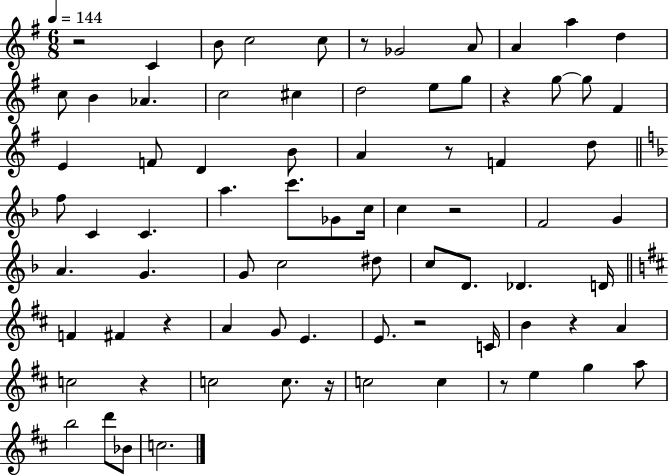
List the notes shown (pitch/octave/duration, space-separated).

R/h C4/q B4/e C5/h C5/e R/e Gb4/h A4/e A4/q A5/q D5/q C5/e B4/q Ab4/q. C5/h C#5/q D5/h E5/e G5/e R/q G5/e G5/e F#4/q E4/q F4/e D4/q B4/e A4/q R/e F4/q D5/e F5/e C4/q C4/q. A5/q. C6/e. Gb4/e C5/s C5/q R/h F4/h G4/q A4/q. G4/q. G4/e C5/h D#5/e C5/e D4/e. Db4/q. D4/s F4/q F#4/q R/q A4/q G4/e E4/q. E4/e. R/h C4/s B4/q R/q A4/q C5/h R/q C5/h C5/e. R/s C5/h C5/q R/e E5/q G5/q A5/e B5/h D6/e Bb4/e C5/h.